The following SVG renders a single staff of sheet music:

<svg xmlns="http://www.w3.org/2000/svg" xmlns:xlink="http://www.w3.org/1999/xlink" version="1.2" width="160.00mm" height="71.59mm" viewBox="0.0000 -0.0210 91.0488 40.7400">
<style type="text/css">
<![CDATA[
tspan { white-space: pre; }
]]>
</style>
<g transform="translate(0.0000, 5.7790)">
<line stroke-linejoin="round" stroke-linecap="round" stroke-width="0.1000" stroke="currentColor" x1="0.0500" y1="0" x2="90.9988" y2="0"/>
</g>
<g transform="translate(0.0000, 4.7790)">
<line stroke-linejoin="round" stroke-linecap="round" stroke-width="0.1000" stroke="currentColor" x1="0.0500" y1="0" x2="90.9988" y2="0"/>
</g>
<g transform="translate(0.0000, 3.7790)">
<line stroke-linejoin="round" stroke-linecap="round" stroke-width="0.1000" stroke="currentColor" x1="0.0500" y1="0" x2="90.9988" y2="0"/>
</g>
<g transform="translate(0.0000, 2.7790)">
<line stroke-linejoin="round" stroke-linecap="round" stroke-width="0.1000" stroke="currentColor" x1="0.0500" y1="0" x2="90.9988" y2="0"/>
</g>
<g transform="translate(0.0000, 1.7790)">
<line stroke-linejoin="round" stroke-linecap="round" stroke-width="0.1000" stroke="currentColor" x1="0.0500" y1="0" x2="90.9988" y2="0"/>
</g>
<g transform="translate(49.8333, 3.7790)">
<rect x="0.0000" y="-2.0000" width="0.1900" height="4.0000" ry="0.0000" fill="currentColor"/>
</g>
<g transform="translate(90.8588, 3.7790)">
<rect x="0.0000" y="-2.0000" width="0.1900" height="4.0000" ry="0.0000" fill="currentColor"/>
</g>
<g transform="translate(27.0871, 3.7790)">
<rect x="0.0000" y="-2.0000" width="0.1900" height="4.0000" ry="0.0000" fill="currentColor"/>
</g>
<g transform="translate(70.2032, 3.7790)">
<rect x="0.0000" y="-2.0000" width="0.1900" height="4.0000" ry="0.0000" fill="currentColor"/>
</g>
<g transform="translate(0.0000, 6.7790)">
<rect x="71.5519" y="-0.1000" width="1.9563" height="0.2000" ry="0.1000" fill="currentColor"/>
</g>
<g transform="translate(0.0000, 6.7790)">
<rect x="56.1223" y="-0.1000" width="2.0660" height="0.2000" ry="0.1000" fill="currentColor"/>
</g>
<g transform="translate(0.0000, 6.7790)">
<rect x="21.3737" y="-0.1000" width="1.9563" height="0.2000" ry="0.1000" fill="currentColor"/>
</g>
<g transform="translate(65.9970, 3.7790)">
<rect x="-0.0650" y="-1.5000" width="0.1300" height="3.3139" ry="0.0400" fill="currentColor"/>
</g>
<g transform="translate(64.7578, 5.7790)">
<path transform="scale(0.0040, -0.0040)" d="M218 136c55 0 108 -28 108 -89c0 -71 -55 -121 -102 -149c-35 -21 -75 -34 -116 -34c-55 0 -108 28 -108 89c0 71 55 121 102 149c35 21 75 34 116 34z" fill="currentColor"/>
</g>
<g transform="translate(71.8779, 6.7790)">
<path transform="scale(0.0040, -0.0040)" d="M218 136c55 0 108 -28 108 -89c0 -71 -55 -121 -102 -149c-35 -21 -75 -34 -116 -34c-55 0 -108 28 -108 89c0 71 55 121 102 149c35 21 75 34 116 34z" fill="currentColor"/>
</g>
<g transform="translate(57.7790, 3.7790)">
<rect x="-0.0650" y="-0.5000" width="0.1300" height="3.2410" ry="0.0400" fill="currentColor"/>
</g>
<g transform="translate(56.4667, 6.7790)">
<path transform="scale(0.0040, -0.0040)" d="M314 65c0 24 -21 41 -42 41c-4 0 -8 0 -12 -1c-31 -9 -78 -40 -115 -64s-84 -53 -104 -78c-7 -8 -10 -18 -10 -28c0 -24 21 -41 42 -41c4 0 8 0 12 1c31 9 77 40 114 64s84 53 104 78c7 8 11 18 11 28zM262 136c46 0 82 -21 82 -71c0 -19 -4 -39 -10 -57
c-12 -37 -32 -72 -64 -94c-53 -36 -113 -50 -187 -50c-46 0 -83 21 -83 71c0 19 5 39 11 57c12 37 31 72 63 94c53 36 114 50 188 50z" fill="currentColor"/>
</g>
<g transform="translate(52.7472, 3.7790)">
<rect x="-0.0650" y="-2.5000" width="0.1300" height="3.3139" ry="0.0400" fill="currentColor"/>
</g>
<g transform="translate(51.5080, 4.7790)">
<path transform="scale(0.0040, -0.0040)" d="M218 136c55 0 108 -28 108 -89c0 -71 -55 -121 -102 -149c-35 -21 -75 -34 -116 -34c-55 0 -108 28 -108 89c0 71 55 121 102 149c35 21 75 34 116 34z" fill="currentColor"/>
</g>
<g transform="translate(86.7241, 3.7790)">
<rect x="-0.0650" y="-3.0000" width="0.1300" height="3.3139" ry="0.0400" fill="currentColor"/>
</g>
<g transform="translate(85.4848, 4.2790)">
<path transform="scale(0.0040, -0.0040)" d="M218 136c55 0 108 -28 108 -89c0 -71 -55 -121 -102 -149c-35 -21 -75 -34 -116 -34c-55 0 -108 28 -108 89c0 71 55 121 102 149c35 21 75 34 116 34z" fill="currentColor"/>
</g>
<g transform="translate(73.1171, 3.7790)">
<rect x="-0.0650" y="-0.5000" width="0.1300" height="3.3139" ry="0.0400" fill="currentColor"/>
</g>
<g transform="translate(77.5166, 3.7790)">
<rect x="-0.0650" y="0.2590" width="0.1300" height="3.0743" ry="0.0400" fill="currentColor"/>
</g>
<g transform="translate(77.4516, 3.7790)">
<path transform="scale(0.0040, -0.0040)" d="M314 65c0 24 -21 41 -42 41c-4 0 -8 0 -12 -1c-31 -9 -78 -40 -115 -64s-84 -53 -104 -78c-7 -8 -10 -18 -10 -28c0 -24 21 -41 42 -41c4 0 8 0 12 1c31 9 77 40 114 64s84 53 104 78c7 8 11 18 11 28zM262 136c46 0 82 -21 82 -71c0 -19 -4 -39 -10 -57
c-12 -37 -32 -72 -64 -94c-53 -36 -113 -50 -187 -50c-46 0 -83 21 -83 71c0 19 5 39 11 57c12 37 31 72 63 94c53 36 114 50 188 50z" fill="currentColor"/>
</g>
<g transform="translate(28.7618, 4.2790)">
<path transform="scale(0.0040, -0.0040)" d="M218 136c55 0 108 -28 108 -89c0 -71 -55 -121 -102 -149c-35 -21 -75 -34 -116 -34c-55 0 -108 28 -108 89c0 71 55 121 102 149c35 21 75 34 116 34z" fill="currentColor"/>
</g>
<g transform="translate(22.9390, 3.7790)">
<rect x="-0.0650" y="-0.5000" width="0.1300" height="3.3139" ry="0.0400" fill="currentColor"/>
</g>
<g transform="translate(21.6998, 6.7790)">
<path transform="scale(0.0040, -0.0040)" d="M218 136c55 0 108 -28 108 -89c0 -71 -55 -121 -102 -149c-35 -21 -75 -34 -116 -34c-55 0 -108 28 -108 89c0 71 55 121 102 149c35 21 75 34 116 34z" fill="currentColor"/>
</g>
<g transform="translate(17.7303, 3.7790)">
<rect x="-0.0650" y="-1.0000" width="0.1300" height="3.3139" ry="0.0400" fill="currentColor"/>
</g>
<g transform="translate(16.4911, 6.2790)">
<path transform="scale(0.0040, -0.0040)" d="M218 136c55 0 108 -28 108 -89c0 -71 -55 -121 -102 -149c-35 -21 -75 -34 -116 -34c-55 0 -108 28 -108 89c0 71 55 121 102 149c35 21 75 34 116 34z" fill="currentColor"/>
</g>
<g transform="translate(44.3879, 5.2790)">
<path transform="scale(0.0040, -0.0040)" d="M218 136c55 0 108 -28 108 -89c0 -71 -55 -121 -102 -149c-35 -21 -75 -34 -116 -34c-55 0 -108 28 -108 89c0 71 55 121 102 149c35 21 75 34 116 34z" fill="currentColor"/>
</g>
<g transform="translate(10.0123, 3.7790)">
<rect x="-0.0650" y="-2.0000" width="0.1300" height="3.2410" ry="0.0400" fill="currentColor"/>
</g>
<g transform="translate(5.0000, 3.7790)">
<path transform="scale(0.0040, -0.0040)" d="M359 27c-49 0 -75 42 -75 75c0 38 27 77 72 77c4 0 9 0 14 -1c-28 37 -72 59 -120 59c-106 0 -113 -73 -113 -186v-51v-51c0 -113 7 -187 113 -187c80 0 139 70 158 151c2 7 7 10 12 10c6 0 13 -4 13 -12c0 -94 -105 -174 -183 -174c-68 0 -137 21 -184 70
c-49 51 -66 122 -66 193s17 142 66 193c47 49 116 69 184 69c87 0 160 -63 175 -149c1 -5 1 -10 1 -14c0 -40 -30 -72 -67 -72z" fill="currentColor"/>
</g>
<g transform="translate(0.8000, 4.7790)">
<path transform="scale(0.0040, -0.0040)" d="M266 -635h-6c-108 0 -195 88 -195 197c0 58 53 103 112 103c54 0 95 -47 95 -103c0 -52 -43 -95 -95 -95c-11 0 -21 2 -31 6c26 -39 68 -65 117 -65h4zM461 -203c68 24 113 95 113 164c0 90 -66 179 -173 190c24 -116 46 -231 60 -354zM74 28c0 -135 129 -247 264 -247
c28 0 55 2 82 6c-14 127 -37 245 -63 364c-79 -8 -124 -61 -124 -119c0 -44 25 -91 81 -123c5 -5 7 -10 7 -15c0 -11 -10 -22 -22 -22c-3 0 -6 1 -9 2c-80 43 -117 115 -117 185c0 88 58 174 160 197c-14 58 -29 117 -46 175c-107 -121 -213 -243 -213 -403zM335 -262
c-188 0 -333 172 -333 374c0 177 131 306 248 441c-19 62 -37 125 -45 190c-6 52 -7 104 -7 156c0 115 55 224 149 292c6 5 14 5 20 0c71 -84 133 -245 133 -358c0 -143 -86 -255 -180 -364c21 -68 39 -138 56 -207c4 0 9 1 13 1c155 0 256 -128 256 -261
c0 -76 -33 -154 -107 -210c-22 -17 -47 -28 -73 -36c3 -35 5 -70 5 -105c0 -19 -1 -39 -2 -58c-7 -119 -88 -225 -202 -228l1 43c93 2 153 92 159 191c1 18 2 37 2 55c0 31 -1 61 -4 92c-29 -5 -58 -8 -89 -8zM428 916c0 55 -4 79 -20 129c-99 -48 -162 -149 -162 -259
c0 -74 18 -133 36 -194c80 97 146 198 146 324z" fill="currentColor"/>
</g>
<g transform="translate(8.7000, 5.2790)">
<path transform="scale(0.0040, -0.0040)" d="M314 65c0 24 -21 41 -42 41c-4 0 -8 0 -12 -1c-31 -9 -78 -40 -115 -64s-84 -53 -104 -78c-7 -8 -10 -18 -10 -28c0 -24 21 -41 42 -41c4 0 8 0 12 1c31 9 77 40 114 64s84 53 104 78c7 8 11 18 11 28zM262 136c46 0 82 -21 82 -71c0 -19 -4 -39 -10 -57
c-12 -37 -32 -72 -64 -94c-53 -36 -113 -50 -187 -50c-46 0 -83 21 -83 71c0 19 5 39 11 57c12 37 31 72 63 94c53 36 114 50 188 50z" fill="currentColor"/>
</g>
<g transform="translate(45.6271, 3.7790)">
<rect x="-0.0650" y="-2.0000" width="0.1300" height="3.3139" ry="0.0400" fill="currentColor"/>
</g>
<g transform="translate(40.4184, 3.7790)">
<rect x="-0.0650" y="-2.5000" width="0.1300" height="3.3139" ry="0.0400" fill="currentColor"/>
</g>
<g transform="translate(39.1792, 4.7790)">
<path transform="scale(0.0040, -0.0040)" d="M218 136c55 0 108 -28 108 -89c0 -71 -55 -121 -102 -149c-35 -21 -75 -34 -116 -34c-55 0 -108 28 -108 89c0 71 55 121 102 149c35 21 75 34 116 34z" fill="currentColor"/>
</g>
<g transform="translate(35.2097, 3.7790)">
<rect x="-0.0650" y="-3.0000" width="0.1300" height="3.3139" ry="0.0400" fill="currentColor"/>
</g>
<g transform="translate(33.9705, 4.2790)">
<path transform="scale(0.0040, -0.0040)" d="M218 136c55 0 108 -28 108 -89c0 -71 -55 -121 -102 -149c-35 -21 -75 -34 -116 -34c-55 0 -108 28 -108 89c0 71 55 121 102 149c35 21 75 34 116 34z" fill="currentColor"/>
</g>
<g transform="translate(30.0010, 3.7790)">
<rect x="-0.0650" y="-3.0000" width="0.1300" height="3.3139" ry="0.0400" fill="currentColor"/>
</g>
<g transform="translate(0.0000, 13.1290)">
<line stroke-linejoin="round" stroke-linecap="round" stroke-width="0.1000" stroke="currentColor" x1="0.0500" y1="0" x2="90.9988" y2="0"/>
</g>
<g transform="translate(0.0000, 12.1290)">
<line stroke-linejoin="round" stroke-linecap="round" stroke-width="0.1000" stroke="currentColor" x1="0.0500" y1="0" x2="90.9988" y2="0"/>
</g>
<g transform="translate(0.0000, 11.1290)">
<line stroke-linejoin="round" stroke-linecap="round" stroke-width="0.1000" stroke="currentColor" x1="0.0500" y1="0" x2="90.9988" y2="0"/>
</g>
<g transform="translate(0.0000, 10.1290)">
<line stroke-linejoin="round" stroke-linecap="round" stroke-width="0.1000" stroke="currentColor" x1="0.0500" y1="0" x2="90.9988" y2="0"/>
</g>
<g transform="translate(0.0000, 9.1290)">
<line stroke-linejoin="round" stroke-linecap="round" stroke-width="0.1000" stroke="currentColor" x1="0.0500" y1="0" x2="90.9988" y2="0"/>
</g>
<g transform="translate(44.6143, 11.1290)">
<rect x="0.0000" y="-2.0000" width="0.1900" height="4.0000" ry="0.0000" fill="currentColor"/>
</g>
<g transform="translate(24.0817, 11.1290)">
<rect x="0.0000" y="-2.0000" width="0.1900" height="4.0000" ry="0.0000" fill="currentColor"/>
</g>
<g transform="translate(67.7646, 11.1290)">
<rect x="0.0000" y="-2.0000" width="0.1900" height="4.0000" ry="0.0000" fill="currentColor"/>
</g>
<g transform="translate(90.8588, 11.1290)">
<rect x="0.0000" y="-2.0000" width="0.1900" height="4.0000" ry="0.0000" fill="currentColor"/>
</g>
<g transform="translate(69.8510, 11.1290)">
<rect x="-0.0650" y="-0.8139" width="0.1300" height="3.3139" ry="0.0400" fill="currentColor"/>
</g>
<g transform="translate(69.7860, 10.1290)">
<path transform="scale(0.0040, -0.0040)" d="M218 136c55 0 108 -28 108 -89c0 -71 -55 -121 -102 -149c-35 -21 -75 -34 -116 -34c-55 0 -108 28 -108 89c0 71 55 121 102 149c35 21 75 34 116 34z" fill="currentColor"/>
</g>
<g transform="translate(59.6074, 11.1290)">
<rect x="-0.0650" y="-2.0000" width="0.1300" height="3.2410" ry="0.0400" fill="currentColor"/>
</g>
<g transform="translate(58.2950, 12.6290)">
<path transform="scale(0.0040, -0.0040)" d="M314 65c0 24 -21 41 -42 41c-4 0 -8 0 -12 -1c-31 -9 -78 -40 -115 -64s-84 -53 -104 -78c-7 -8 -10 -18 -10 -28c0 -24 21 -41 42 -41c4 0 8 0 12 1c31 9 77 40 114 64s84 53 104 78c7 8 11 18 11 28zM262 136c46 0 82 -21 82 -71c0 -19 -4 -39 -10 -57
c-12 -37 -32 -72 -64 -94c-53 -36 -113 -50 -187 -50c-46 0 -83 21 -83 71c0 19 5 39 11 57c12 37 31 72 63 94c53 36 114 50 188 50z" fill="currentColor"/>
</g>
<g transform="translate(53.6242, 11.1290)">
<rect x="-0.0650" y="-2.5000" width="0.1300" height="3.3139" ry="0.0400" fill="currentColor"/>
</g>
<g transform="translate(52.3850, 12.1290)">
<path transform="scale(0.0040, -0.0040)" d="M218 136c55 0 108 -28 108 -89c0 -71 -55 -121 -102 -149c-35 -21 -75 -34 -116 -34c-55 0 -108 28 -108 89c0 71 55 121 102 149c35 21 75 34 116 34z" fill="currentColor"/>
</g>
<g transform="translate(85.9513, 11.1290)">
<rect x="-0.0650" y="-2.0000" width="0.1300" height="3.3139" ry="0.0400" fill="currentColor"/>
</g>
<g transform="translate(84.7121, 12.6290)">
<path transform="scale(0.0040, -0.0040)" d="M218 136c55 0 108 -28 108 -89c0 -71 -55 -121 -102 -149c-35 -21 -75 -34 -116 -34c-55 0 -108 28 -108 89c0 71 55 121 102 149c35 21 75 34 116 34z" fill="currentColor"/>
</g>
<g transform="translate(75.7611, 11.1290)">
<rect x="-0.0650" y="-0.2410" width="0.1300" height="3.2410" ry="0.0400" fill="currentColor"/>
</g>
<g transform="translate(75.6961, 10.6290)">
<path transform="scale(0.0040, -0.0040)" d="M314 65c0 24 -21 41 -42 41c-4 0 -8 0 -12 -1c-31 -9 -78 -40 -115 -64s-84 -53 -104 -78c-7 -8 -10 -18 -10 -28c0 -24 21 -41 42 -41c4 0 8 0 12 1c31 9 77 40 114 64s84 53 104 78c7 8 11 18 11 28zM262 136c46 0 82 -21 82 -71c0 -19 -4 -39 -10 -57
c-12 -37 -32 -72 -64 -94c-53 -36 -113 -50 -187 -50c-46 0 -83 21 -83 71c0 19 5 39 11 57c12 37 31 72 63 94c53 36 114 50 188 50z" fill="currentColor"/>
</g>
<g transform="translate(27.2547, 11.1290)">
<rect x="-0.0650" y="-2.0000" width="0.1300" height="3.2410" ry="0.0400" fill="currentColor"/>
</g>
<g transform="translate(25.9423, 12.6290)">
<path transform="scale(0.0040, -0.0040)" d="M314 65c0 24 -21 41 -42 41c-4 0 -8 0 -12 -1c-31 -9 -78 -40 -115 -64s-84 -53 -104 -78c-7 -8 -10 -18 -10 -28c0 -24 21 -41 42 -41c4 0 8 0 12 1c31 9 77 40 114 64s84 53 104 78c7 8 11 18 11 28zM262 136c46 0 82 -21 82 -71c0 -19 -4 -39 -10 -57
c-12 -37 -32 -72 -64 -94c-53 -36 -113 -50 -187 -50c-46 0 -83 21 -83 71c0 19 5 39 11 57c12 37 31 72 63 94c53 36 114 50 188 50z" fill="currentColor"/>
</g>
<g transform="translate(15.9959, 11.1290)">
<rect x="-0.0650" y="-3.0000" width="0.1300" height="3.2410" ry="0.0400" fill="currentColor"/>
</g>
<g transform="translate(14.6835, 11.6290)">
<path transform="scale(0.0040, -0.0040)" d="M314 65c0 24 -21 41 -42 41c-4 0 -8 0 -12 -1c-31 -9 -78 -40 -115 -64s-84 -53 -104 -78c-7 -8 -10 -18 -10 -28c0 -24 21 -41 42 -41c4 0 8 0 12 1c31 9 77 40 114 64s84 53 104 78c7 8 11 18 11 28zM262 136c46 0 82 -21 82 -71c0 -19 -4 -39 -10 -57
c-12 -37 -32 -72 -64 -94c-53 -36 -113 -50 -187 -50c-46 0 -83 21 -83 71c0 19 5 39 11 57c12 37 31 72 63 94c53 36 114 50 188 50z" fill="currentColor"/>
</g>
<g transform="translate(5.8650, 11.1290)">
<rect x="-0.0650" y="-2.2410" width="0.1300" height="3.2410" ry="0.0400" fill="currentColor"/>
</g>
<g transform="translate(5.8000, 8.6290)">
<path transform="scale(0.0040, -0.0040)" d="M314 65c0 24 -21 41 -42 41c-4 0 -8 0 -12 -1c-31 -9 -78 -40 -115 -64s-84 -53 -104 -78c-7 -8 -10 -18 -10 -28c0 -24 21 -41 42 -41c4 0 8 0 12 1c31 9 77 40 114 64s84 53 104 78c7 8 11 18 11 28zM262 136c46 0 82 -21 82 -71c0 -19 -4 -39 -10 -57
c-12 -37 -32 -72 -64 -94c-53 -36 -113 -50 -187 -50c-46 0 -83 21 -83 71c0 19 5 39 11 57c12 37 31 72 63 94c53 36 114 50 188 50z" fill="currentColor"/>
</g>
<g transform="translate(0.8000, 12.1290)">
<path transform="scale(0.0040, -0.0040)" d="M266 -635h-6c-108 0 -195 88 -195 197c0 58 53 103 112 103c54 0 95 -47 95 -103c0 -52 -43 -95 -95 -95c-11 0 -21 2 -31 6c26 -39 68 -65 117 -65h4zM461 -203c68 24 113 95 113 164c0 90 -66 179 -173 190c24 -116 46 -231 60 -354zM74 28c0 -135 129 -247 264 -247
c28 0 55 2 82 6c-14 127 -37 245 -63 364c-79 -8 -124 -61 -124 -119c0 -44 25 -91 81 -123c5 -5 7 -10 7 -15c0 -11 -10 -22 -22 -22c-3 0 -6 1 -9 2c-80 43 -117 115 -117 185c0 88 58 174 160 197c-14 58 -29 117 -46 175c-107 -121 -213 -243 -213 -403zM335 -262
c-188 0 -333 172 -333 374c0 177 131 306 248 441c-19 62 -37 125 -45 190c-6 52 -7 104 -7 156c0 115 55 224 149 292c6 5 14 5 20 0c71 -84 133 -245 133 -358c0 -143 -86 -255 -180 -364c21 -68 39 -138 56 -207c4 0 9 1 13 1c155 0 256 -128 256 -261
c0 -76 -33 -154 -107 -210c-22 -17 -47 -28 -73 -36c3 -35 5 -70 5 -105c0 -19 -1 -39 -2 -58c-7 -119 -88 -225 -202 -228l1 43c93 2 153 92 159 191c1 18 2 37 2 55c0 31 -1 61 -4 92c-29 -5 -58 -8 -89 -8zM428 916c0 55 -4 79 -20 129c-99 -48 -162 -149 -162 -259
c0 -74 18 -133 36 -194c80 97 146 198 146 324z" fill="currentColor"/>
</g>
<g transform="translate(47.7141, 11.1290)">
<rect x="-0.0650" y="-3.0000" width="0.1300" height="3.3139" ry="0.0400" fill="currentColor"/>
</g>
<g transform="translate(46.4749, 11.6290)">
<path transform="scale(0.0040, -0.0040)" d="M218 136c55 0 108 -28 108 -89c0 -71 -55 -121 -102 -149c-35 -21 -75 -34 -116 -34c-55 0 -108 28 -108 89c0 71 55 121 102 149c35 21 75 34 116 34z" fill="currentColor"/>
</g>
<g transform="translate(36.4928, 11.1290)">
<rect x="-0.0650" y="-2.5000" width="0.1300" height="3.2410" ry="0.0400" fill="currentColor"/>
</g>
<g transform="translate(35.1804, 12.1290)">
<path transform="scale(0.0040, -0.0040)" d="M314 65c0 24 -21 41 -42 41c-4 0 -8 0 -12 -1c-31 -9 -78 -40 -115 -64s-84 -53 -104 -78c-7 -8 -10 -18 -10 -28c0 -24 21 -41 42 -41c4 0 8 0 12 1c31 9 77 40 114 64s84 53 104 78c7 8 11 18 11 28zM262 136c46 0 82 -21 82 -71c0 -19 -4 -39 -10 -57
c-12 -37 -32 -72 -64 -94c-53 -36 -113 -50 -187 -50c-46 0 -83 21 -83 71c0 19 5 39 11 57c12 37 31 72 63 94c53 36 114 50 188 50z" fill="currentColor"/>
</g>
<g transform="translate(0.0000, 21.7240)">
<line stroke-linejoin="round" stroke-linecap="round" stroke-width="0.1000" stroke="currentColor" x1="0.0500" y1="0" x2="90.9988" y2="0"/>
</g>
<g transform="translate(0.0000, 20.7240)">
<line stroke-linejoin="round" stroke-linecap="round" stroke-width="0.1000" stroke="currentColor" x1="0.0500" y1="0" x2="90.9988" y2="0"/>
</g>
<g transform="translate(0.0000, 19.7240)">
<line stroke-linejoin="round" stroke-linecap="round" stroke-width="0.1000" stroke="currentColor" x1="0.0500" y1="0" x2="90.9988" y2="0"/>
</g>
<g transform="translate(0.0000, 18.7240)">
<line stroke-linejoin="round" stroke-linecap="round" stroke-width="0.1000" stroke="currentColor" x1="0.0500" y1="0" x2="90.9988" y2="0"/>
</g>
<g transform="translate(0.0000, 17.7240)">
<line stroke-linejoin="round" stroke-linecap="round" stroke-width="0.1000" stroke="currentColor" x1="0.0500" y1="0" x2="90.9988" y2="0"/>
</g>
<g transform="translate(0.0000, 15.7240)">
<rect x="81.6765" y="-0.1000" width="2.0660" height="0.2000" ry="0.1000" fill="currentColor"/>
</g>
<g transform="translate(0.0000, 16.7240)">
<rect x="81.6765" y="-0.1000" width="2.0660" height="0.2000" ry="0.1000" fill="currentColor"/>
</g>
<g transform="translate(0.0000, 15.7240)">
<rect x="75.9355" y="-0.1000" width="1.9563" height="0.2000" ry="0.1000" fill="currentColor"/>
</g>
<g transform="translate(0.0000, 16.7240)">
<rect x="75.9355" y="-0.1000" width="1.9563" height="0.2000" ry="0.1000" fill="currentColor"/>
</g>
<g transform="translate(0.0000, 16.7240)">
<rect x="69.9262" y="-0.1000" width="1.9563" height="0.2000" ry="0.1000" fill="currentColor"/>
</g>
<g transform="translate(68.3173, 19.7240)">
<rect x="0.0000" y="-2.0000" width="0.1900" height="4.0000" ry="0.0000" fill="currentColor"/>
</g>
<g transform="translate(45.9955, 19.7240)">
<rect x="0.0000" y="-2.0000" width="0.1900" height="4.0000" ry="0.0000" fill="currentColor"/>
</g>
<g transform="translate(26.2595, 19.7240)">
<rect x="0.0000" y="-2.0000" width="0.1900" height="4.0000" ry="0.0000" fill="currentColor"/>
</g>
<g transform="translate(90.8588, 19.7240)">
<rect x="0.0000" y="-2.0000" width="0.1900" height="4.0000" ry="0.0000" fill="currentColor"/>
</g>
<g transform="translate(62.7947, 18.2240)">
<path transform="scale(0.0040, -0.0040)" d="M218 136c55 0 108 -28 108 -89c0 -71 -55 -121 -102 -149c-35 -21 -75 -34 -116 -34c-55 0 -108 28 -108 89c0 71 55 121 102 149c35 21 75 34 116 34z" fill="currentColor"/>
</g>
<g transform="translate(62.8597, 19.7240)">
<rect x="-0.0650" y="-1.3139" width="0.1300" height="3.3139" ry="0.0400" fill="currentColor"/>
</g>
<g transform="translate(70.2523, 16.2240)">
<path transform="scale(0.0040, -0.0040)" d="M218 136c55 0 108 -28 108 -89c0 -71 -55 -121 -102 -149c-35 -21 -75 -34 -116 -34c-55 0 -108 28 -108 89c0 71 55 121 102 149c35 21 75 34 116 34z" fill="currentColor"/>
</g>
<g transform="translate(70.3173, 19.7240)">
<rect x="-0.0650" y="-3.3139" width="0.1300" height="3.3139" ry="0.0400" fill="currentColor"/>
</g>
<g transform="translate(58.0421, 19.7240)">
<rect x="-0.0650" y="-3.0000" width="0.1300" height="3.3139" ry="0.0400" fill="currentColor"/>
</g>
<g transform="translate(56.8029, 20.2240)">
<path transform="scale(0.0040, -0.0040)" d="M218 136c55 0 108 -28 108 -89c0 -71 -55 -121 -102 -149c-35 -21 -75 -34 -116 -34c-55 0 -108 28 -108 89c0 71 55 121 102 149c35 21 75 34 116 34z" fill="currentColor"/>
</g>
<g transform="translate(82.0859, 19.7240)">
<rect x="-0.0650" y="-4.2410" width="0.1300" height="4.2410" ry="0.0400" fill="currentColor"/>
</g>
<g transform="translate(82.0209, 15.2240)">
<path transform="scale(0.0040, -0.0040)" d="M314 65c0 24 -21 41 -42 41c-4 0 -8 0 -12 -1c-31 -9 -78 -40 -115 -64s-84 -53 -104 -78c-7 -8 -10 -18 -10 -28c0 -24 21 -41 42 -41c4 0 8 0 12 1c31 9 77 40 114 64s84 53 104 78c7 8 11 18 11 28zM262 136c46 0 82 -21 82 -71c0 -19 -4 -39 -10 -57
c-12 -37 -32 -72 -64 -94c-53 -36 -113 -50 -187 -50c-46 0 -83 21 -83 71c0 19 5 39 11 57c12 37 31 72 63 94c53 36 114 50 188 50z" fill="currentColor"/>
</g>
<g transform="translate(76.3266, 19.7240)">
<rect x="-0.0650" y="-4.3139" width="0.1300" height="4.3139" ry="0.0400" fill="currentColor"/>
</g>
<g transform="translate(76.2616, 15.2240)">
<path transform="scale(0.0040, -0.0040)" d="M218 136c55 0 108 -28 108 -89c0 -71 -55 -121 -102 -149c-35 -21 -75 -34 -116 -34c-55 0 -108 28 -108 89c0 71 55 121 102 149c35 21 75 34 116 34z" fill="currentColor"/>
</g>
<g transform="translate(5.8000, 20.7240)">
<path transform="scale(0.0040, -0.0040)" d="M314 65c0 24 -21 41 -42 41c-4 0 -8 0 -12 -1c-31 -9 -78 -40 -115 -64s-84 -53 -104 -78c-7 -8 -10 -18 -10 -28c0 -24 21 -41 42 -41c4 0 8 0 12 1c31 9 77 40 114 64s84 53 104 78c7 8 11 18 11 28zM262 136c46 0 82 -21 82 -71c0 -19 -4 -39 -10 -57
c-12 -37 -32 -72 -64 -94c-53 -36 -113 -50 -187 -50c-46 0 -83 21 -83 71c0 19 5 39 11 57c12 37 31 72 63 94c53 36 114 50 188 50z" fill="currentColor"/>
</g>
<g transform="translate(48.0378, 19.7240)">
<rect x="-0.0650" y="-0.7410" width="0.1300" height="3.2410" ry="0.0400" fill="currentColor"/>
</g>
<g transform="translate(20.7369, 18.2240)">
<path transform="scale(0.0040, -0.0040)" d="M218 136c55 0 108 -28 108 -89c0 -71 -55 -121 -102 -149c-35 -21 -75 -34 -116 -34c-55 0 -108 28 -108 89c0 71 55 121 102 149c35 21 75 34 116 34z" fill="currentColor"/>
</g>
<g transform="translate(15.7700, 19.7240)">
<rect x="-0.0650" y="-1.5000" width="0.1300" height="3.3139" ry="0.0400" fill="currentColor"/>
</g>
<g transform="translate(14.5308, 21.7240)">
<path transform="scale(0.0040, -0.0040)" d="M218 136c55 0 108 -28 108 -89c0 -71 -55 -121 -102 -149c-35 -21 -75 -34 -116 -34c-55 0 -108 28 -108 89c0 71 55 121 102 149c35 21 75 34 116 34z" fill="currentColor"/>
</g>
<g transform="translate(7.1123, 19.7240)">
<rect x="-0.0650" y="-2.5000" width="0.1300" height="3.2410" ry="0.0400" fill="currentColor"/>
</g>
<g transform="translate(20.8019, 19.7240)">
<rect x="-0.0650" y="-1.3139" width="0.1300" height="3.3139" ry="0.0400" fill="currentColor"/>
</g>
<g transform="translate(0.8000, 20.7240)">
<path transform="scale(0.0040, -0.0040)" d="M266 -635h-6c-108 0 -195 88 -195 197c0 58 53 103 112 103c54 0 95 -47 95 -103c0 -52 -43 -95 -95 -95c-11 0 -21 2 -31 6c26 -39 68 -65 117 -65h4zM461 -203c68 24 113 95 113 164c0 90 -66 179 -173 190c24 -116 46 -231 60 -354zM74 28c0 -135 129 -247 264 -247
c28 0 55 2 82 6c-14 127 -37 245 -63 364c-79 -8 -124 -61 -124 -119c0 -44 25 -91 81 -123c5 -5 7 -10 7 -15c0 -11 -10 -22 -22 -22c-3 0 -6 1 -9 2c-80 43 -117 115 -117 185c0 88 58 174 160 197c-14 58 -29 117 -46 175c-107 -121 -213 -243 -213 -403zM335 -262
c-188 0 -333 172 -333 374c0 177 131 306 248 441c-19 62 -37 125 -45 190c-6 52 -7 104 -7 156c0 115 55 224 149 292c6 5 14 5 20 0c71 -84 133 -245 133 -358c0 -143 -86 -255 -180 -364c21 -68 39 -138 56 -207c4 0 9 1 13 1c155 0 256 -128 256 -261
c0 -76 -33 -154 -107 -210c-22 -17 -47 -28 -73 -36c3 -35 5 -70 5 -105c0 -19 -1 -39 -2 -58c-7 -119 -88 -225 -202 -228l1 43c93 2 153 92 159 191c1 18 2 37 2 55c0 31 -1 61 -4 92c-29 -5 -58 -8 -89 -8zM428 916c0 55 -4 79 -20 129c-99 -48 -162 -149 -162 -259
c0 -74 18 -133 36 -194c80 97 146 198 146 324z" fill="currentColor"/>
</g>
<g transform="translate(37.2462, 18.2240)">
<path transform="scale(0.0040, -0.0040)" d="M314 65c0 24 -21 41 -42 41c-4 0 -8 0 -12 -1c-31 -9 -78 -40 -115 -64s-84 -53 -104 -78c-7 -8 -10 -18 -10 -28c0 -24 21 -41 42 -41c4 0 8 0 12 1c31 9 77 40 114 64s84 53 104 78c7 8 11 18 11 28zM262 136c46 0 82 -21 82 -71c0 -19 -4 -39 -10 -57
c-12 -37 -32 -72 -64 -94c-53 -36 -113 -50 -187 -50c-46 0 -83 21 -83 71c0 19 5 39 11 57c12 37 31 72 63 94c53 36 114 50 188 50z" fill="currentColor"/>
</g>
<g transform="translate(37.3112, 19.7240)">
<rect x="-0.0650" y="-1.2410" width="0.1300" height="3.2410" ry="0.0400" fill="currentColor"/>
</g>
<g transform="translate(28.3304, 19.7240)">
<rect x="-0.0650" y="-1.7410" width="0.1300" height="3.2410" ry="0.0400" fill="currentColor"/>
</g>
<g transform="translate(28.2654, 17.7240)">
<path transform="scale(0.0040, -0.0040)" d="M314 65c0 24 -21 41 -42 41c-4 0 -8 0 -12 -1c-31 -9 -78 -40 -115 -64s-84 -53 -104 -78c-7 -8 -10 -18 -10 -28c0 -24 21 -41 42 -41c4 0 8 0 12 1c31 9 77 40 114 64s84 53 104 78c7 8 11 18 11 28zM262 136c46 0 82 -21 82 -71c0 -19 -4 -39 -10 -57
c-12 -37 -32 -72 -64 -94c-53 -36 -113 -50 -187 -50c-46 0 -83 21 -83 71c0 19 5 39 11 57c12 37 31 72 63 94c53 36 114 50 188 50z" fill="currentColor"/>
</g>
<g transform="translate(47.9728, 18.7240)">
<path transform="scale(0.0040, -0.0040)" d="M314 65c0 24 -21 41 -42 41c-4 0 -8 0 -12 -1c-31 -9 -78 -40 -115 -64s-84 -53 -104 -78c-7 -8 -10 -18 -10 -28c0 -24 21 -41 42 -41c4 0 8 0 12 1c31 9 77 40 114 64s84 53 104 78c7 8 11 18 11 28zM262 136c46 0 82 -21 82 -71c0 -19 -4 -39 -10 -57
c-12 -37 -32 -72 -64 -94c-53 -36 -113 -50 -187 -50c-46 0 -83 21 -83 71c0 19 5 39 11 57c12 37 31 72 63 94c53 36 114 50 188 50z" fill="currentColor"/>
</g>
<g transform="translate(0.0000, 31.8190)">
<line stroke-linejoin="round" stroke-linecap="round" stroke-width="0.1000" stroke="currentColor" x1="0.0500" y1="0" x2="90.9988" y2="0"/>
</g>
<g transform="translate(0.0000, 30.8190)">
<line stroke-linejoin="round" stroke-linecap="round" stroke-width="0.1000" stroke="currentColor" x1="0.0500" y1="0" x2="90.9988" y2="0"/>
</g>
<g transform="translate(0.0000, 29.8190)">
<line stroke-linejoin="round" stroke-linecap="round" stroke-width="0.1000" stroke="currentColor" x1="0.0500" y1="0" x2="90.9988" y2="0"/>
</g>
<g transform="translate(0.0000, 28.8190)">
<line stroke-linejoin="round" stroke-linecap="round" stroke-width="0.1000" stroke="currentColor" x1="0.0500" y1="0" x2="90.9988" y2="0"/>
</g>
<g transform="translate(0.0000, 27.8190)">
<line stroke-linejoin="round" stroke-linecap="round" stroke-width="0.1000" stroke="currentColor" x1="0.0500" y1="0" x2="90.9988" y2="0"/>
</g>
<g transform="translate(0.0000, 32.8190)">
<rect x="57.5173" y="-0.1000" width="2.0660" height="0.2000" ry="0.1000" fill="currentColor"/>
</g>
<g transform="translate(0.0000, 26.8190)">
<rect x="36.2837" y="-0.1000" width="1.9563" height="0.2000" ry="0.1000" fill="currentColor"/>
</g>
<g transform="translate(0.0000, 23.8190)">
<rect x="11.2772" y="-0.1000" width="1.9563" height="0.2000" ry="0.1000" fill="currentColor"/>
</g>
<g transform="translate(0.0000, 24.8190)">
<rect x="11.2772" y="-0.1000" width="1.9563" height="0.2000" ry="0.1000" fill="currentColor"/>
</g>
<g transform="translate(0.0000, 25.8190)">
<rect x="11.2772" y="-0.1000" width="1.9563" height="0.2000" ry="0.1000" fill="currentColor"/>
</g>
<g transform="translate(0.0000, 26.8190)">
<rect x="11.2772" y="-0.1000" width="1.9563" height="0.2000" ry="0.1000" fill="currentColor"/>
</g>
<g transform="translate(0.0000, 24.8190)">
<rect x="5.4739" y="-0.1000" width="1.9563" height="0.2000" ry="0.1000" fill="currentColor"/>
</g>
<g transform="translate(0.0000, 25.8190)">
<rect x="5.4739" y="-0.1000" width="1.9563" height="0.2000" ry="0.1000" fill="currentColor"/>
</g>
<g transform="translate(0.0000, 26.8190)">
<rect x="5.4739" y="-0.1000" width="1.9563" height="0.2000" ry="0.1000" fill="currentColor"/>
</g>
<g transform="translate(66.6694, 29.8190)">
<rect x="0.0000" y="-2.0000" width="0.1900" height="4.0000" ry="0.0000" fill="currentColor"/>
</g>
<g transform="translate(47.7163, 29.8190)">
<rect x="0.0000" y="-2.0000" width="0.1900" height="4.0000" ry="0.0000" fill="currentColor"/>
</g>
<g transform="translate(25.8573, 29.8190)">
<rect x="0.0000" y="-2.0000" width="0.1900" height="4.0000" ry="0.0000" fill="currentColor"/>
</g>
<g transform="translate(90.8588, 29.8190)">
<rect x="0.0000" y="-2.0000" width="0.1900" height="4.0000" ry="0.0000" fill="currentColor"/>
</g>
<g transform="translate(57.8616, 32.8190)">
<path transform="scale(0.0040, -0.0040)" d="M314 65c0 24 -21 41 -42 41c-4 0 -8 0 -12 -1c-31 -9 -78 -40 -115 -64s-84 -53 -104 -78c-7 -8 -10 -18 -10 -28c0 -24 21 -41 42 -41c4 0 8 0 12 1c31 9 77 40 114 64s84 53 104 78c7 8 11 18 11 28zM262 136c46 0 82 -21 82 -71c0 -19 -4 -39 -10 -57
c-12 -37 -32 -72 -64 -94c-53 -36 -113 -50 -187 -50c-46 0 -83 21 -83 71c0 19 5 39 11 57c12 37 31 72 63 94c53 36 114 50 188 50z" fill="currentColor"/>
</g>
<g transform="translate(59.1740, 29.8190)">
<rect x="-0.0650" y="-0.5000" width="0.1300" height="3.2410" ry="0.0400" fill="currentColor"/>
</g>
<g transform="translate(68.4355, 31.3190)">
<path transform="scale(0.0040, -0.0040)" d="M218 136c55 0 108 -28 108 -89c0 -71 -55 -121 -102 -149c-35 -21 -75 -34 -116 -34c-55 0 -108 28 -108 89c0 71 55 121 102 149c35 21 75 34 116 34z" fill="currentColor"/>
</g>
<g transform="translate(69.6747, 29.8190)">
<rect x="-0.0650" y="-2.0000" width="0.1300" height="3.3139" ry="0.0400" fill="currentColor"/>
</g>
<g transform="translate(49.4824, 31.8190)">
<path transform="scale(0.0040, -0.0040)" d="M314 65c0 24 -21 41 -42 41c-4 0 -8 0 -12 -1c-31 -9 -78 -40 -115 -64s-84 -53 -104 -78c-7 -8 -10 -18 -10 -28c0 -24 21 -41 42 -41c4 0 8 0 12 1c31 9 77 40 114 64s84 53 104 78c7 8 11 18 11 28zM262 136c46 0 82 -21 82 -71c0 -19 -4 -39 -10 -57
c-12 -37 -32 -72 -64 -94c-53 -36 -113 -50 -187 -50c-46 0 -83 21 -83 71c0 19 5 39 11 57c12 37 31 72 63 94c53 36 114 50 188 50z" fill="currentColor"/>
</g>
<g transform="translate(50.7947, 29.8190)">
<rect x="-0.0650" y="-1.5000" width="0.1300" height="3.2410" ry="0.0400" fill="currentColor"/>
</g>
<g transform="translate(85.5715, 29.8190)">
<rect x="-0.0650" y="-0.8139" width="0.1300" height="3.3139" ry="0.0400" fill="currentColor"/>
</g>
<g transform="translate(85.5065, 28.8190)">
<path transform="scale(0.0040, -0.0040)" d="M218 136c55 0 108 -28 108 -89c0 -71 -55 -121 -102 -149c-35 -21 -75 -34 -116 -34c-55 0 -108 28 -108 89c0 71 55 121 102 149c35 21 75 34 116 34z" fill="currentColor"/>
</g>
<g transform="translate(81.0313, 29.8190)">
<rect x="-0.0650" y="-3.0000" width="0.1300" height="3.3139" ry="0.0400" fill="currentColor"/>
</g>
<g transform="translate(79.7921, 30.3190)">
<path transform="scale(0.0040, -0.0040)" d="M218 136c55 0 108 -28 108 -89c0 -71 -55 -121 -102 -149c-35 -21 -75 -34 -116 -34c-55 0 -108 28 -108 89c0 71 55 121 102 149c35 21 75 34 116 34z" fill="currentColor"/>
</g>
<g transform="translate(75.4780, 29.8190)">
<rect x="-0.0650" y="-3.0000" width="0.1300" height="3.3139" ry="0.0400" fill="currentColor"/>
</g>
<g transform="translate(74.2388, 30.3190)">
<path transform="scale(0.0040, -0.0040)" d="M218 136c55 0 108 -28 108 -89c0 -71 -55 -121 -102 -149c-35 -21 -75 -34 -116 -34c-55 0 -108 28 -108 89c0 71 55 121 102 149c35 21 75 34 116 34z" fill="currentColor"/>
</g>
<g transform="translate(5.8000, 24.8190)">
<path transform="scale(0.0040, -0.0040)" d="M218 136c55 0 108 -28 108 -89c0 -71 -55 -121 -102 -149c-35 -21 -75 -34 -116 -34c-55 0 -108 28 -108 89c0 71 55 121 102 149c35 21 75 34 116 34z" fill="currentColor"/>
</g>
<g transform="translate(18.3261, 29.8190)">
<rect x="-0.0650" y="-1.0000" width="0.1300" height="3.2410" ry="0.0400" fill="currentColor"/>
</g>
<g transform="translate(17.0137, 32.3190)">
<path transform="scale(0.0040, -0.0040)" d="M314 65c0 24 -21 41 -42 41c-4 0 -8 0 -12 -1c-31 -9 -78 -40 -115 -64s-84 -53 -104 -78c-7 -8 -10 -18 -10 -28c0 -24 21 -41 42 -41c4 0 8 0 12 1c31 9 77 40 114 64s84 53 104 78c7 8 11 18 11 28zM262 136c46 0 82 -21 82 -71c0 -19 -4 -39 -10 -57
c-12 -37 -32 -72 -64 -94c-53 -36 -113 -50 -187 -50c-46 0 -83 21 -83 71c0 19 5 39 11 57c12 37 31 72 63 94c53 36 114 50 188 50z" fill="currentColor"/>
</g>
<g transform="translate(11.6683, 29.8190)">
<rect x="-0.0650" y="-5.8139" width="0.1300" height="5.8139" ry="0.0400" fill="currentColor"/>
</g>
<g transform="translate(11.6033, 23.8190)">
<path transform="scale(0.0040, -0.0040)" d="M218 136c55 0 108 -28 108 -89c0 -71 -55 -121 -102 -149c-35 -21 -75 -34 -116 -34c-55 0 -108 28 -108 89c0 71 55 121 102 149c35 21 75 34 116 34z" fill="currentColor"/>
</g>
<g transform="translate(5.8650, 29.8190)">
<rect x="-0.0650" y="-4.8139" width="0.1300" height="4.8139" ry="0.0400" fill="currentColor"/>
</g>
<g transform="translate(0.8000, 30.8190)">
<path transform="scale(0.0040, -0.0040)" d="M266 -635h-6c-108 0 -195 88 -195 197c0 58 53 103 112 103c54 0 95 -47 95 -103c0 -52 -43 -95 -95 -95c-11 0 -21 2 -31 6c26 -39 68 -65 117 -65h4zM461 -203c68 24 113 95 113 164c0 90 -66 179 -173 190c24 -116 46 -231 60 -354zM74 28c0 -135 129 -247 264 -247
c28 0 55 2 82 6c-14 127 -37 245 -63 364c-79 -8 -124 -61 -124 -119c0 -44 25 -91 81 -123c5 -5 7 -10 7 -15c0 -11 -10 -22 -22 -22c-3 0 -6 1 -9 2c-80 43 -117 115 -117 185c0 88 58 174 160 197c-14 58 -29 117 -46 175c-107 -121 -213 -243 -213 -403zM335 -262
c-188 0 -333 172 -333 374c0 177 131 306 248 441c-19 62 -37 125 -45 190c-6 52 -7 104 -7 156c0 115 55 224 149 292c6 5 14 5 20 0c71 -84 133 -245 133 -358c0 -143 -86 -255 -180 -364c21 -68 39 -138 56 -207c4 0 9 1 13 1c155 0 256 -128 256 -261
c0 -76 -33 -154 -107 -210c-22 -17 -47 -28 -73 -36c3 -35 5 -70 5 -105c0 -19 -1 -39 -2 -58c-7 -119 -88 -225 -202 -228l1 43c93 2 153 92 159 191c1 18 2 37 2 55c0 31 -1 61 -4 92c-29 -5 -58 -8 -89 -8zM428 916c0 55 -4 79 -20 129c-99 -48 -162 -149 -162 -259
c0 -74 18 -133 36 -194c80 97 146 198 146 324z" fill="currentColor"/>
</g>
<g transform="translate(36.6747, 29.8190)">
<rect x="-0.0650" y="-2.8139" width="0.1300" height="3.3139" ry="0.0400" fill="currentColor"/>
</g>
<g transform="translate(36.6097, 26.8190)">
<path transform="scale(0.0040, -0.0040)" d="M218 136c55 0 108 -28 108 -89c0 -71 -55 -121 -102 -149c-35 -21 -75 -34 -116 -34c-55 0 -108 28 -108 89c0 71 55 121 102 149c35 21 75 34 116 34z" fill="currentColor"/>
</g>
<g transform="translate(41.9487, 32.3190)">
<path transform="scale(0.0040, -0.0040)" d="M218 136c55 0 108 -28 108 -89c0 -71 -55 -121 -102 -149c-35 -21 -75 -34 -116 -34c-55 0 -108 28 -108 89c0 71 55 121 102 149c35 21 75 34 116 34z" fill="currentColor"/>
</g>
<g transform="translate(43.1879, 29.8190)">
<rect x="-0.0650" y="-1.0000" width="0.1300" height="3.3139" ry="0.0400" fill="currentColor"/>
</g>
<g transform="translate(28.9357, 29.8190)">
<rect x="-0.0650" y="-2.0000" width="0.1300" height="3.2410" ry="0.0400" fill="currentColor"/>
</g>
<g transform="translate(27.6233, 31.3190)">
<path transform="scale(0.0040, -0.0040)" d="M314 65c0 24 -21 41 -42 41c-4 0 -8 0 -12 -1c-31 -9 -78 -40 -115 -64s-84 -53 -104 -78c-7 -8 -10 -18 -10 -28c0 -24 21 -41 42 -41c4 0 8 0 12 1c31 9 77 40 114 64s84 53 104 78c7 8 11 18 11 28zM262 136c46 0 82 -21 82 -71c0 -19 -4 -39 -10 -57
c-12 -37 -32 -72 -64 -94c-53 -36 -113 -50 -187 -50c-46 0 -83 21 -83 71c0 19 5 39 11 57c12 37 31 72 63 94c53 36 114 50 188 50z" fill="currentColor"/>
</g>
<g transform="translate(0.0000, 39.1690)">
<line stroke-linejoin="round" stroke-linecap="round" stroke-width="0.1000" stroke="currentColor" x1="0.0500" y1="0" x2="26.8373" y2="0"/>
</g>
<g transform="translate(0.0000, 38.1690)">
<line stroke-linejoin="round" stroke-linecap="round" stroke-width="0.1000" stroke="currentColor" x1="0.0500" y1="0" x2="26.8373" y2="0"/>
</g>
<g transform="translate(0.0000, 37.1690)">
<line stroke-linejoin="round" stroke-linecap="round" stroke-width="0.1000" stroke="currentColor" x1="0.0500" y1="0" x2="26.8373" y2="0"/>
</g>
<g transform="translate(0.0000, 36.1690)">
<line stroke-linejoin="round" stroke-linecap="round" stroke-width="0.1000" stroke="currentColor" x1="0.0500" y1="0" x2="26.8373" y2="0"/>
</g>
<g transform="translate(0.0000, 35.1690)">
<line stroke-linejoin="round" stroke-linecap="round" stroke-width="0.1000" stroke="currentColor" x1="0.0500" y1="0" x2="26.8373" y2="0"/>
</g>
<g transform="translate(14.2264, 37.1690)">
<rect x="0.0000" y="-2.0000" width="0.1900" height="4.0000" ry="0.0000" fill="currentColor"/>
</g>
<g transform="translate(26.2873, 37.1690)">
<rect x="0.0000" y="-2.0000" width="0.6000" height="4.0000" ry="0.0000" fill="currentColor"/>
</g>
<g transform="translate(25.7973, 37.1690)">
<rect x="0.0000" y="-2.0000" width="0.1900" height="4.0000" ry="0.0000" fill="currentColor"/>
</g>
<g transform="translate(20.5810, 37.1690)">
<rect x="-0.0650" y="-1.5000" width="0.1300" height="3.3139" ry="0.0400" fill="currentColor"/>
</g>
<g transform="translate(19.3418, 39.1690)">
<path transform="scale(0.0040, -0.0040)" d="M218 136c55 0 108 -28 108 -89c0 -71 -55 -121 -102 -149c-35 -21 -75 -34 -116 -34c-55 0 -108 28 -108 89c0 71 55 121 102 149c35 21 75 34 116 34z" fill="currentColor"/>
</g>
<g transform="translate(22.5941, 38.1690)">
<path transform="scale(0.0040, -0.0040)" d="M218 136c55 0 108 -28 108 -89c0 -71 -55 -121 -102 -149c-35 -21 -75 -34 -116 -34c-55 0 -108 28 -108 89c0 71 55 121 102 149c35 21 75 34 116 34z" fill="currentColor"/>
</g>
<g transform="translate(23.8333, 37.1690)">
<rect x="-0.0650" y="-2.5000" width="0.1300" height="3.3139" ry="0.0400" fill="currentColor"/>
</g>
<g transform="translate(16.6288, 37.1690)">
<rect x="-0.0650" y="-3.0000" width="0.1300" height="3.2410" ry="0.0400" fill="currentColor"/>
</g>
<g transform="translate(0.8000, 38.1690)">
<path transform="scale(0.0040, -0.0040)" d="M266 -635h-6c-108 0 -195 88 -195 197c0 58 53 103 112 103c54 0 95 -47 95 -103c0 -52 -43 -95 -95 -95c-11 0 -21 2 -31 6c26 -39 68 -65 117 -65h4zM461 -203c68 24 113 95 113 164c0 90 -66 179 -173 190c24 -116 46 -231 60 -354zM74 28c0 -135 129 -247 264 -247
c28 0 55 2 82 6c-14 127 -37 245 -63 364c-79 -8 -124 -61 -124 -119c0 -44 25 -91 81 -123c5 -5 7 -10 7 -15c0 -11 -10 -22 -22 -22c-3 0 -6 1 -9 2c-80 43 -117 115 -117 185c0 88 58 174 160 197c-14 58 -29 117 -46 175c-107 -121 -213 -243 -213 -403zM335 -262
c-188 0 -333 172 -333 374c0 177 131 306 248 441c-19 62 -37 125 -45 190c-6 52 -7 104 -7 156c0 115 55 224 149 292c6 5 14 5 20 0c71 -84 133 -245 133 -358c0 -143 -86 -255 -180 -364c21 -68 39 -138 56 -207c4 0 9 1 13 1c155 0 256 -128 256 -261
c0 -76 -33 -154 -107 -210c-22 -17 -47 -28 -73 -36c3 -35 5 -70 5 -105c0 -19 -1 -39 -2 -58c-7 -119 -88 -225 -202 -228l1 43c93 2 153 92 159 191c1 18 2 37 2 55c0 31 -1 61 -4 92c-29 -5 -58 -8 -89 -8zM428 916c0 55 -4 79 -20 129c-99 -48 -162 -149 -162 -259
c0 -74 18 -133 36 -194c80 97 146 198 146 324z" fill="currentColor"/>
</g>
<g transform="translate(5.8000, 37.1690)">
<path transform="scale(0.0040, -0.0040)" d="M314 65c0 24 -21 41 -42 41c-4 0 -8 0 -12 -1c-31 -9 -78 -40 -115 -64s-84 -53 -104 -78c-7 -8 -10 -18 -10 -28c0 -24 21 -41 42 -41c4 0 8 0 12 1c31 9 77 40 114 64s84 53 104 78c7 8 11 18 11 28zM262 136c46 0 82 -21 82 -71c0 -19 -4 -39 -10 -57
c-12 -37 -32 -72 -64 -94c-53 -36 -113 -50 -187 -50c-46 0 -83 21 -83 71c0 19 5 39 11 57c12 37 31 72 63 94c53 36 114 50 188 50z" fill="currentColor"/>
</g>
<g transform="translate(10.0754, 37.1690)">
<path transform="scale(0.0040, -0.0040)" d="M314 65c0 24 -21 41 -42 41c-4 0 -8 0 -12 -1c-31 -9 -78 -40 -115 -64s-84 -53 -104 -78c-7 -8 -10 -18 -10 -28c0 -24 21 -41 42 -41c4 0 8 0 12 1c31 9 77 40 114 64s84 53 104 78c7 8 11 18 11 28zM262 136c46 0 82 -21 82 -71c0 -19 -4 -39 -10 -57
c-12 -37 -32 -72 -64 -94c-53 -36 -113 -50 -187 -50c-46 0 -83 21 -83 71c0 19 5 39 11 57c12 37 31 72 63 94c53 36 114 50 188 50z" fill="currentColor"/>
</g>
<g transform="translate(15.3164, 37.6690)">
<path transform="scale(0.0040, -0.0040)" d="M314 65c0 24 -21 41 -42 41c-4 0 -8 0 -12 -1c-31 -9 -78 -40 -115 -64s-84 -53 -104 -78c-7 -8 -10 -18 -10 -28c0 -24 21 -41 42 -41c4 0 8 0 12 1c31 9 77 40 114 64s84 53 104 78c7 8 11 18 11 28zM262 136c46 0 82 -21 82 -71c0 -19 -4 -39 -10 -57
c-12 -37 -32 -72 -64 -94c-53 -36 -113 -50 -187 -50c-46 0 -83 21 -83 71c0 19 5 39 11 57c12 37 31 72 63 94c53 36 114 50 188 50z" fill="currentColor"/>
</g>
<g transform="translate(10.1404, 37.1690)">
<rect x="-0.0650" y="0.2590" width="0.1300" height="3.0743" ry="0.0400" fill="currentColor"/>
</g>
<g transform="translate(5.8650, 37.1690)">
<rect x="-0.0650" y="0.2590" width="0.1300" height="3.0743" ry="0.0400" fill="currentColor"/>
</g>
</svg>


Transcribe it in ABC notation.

X:1
T:
M:C
L:1/8
K:C
F4 D2 C2 | A2 A2 G2 F2 | G2 C4 E2 | C2 B4 A2 |
g4 A4 | F4 G4 | A2 G2 F4 | d2 c4 F2 |
G4 E2 e2 | f4 e4 | d4 A2 e2 | b2 d'2 d'4 |
e'2 g'2 D4 | F4 a2 D2 | E4 C4 | F2 A2 A2 d2 |
B4 B4 | A4 E2 G2 |]